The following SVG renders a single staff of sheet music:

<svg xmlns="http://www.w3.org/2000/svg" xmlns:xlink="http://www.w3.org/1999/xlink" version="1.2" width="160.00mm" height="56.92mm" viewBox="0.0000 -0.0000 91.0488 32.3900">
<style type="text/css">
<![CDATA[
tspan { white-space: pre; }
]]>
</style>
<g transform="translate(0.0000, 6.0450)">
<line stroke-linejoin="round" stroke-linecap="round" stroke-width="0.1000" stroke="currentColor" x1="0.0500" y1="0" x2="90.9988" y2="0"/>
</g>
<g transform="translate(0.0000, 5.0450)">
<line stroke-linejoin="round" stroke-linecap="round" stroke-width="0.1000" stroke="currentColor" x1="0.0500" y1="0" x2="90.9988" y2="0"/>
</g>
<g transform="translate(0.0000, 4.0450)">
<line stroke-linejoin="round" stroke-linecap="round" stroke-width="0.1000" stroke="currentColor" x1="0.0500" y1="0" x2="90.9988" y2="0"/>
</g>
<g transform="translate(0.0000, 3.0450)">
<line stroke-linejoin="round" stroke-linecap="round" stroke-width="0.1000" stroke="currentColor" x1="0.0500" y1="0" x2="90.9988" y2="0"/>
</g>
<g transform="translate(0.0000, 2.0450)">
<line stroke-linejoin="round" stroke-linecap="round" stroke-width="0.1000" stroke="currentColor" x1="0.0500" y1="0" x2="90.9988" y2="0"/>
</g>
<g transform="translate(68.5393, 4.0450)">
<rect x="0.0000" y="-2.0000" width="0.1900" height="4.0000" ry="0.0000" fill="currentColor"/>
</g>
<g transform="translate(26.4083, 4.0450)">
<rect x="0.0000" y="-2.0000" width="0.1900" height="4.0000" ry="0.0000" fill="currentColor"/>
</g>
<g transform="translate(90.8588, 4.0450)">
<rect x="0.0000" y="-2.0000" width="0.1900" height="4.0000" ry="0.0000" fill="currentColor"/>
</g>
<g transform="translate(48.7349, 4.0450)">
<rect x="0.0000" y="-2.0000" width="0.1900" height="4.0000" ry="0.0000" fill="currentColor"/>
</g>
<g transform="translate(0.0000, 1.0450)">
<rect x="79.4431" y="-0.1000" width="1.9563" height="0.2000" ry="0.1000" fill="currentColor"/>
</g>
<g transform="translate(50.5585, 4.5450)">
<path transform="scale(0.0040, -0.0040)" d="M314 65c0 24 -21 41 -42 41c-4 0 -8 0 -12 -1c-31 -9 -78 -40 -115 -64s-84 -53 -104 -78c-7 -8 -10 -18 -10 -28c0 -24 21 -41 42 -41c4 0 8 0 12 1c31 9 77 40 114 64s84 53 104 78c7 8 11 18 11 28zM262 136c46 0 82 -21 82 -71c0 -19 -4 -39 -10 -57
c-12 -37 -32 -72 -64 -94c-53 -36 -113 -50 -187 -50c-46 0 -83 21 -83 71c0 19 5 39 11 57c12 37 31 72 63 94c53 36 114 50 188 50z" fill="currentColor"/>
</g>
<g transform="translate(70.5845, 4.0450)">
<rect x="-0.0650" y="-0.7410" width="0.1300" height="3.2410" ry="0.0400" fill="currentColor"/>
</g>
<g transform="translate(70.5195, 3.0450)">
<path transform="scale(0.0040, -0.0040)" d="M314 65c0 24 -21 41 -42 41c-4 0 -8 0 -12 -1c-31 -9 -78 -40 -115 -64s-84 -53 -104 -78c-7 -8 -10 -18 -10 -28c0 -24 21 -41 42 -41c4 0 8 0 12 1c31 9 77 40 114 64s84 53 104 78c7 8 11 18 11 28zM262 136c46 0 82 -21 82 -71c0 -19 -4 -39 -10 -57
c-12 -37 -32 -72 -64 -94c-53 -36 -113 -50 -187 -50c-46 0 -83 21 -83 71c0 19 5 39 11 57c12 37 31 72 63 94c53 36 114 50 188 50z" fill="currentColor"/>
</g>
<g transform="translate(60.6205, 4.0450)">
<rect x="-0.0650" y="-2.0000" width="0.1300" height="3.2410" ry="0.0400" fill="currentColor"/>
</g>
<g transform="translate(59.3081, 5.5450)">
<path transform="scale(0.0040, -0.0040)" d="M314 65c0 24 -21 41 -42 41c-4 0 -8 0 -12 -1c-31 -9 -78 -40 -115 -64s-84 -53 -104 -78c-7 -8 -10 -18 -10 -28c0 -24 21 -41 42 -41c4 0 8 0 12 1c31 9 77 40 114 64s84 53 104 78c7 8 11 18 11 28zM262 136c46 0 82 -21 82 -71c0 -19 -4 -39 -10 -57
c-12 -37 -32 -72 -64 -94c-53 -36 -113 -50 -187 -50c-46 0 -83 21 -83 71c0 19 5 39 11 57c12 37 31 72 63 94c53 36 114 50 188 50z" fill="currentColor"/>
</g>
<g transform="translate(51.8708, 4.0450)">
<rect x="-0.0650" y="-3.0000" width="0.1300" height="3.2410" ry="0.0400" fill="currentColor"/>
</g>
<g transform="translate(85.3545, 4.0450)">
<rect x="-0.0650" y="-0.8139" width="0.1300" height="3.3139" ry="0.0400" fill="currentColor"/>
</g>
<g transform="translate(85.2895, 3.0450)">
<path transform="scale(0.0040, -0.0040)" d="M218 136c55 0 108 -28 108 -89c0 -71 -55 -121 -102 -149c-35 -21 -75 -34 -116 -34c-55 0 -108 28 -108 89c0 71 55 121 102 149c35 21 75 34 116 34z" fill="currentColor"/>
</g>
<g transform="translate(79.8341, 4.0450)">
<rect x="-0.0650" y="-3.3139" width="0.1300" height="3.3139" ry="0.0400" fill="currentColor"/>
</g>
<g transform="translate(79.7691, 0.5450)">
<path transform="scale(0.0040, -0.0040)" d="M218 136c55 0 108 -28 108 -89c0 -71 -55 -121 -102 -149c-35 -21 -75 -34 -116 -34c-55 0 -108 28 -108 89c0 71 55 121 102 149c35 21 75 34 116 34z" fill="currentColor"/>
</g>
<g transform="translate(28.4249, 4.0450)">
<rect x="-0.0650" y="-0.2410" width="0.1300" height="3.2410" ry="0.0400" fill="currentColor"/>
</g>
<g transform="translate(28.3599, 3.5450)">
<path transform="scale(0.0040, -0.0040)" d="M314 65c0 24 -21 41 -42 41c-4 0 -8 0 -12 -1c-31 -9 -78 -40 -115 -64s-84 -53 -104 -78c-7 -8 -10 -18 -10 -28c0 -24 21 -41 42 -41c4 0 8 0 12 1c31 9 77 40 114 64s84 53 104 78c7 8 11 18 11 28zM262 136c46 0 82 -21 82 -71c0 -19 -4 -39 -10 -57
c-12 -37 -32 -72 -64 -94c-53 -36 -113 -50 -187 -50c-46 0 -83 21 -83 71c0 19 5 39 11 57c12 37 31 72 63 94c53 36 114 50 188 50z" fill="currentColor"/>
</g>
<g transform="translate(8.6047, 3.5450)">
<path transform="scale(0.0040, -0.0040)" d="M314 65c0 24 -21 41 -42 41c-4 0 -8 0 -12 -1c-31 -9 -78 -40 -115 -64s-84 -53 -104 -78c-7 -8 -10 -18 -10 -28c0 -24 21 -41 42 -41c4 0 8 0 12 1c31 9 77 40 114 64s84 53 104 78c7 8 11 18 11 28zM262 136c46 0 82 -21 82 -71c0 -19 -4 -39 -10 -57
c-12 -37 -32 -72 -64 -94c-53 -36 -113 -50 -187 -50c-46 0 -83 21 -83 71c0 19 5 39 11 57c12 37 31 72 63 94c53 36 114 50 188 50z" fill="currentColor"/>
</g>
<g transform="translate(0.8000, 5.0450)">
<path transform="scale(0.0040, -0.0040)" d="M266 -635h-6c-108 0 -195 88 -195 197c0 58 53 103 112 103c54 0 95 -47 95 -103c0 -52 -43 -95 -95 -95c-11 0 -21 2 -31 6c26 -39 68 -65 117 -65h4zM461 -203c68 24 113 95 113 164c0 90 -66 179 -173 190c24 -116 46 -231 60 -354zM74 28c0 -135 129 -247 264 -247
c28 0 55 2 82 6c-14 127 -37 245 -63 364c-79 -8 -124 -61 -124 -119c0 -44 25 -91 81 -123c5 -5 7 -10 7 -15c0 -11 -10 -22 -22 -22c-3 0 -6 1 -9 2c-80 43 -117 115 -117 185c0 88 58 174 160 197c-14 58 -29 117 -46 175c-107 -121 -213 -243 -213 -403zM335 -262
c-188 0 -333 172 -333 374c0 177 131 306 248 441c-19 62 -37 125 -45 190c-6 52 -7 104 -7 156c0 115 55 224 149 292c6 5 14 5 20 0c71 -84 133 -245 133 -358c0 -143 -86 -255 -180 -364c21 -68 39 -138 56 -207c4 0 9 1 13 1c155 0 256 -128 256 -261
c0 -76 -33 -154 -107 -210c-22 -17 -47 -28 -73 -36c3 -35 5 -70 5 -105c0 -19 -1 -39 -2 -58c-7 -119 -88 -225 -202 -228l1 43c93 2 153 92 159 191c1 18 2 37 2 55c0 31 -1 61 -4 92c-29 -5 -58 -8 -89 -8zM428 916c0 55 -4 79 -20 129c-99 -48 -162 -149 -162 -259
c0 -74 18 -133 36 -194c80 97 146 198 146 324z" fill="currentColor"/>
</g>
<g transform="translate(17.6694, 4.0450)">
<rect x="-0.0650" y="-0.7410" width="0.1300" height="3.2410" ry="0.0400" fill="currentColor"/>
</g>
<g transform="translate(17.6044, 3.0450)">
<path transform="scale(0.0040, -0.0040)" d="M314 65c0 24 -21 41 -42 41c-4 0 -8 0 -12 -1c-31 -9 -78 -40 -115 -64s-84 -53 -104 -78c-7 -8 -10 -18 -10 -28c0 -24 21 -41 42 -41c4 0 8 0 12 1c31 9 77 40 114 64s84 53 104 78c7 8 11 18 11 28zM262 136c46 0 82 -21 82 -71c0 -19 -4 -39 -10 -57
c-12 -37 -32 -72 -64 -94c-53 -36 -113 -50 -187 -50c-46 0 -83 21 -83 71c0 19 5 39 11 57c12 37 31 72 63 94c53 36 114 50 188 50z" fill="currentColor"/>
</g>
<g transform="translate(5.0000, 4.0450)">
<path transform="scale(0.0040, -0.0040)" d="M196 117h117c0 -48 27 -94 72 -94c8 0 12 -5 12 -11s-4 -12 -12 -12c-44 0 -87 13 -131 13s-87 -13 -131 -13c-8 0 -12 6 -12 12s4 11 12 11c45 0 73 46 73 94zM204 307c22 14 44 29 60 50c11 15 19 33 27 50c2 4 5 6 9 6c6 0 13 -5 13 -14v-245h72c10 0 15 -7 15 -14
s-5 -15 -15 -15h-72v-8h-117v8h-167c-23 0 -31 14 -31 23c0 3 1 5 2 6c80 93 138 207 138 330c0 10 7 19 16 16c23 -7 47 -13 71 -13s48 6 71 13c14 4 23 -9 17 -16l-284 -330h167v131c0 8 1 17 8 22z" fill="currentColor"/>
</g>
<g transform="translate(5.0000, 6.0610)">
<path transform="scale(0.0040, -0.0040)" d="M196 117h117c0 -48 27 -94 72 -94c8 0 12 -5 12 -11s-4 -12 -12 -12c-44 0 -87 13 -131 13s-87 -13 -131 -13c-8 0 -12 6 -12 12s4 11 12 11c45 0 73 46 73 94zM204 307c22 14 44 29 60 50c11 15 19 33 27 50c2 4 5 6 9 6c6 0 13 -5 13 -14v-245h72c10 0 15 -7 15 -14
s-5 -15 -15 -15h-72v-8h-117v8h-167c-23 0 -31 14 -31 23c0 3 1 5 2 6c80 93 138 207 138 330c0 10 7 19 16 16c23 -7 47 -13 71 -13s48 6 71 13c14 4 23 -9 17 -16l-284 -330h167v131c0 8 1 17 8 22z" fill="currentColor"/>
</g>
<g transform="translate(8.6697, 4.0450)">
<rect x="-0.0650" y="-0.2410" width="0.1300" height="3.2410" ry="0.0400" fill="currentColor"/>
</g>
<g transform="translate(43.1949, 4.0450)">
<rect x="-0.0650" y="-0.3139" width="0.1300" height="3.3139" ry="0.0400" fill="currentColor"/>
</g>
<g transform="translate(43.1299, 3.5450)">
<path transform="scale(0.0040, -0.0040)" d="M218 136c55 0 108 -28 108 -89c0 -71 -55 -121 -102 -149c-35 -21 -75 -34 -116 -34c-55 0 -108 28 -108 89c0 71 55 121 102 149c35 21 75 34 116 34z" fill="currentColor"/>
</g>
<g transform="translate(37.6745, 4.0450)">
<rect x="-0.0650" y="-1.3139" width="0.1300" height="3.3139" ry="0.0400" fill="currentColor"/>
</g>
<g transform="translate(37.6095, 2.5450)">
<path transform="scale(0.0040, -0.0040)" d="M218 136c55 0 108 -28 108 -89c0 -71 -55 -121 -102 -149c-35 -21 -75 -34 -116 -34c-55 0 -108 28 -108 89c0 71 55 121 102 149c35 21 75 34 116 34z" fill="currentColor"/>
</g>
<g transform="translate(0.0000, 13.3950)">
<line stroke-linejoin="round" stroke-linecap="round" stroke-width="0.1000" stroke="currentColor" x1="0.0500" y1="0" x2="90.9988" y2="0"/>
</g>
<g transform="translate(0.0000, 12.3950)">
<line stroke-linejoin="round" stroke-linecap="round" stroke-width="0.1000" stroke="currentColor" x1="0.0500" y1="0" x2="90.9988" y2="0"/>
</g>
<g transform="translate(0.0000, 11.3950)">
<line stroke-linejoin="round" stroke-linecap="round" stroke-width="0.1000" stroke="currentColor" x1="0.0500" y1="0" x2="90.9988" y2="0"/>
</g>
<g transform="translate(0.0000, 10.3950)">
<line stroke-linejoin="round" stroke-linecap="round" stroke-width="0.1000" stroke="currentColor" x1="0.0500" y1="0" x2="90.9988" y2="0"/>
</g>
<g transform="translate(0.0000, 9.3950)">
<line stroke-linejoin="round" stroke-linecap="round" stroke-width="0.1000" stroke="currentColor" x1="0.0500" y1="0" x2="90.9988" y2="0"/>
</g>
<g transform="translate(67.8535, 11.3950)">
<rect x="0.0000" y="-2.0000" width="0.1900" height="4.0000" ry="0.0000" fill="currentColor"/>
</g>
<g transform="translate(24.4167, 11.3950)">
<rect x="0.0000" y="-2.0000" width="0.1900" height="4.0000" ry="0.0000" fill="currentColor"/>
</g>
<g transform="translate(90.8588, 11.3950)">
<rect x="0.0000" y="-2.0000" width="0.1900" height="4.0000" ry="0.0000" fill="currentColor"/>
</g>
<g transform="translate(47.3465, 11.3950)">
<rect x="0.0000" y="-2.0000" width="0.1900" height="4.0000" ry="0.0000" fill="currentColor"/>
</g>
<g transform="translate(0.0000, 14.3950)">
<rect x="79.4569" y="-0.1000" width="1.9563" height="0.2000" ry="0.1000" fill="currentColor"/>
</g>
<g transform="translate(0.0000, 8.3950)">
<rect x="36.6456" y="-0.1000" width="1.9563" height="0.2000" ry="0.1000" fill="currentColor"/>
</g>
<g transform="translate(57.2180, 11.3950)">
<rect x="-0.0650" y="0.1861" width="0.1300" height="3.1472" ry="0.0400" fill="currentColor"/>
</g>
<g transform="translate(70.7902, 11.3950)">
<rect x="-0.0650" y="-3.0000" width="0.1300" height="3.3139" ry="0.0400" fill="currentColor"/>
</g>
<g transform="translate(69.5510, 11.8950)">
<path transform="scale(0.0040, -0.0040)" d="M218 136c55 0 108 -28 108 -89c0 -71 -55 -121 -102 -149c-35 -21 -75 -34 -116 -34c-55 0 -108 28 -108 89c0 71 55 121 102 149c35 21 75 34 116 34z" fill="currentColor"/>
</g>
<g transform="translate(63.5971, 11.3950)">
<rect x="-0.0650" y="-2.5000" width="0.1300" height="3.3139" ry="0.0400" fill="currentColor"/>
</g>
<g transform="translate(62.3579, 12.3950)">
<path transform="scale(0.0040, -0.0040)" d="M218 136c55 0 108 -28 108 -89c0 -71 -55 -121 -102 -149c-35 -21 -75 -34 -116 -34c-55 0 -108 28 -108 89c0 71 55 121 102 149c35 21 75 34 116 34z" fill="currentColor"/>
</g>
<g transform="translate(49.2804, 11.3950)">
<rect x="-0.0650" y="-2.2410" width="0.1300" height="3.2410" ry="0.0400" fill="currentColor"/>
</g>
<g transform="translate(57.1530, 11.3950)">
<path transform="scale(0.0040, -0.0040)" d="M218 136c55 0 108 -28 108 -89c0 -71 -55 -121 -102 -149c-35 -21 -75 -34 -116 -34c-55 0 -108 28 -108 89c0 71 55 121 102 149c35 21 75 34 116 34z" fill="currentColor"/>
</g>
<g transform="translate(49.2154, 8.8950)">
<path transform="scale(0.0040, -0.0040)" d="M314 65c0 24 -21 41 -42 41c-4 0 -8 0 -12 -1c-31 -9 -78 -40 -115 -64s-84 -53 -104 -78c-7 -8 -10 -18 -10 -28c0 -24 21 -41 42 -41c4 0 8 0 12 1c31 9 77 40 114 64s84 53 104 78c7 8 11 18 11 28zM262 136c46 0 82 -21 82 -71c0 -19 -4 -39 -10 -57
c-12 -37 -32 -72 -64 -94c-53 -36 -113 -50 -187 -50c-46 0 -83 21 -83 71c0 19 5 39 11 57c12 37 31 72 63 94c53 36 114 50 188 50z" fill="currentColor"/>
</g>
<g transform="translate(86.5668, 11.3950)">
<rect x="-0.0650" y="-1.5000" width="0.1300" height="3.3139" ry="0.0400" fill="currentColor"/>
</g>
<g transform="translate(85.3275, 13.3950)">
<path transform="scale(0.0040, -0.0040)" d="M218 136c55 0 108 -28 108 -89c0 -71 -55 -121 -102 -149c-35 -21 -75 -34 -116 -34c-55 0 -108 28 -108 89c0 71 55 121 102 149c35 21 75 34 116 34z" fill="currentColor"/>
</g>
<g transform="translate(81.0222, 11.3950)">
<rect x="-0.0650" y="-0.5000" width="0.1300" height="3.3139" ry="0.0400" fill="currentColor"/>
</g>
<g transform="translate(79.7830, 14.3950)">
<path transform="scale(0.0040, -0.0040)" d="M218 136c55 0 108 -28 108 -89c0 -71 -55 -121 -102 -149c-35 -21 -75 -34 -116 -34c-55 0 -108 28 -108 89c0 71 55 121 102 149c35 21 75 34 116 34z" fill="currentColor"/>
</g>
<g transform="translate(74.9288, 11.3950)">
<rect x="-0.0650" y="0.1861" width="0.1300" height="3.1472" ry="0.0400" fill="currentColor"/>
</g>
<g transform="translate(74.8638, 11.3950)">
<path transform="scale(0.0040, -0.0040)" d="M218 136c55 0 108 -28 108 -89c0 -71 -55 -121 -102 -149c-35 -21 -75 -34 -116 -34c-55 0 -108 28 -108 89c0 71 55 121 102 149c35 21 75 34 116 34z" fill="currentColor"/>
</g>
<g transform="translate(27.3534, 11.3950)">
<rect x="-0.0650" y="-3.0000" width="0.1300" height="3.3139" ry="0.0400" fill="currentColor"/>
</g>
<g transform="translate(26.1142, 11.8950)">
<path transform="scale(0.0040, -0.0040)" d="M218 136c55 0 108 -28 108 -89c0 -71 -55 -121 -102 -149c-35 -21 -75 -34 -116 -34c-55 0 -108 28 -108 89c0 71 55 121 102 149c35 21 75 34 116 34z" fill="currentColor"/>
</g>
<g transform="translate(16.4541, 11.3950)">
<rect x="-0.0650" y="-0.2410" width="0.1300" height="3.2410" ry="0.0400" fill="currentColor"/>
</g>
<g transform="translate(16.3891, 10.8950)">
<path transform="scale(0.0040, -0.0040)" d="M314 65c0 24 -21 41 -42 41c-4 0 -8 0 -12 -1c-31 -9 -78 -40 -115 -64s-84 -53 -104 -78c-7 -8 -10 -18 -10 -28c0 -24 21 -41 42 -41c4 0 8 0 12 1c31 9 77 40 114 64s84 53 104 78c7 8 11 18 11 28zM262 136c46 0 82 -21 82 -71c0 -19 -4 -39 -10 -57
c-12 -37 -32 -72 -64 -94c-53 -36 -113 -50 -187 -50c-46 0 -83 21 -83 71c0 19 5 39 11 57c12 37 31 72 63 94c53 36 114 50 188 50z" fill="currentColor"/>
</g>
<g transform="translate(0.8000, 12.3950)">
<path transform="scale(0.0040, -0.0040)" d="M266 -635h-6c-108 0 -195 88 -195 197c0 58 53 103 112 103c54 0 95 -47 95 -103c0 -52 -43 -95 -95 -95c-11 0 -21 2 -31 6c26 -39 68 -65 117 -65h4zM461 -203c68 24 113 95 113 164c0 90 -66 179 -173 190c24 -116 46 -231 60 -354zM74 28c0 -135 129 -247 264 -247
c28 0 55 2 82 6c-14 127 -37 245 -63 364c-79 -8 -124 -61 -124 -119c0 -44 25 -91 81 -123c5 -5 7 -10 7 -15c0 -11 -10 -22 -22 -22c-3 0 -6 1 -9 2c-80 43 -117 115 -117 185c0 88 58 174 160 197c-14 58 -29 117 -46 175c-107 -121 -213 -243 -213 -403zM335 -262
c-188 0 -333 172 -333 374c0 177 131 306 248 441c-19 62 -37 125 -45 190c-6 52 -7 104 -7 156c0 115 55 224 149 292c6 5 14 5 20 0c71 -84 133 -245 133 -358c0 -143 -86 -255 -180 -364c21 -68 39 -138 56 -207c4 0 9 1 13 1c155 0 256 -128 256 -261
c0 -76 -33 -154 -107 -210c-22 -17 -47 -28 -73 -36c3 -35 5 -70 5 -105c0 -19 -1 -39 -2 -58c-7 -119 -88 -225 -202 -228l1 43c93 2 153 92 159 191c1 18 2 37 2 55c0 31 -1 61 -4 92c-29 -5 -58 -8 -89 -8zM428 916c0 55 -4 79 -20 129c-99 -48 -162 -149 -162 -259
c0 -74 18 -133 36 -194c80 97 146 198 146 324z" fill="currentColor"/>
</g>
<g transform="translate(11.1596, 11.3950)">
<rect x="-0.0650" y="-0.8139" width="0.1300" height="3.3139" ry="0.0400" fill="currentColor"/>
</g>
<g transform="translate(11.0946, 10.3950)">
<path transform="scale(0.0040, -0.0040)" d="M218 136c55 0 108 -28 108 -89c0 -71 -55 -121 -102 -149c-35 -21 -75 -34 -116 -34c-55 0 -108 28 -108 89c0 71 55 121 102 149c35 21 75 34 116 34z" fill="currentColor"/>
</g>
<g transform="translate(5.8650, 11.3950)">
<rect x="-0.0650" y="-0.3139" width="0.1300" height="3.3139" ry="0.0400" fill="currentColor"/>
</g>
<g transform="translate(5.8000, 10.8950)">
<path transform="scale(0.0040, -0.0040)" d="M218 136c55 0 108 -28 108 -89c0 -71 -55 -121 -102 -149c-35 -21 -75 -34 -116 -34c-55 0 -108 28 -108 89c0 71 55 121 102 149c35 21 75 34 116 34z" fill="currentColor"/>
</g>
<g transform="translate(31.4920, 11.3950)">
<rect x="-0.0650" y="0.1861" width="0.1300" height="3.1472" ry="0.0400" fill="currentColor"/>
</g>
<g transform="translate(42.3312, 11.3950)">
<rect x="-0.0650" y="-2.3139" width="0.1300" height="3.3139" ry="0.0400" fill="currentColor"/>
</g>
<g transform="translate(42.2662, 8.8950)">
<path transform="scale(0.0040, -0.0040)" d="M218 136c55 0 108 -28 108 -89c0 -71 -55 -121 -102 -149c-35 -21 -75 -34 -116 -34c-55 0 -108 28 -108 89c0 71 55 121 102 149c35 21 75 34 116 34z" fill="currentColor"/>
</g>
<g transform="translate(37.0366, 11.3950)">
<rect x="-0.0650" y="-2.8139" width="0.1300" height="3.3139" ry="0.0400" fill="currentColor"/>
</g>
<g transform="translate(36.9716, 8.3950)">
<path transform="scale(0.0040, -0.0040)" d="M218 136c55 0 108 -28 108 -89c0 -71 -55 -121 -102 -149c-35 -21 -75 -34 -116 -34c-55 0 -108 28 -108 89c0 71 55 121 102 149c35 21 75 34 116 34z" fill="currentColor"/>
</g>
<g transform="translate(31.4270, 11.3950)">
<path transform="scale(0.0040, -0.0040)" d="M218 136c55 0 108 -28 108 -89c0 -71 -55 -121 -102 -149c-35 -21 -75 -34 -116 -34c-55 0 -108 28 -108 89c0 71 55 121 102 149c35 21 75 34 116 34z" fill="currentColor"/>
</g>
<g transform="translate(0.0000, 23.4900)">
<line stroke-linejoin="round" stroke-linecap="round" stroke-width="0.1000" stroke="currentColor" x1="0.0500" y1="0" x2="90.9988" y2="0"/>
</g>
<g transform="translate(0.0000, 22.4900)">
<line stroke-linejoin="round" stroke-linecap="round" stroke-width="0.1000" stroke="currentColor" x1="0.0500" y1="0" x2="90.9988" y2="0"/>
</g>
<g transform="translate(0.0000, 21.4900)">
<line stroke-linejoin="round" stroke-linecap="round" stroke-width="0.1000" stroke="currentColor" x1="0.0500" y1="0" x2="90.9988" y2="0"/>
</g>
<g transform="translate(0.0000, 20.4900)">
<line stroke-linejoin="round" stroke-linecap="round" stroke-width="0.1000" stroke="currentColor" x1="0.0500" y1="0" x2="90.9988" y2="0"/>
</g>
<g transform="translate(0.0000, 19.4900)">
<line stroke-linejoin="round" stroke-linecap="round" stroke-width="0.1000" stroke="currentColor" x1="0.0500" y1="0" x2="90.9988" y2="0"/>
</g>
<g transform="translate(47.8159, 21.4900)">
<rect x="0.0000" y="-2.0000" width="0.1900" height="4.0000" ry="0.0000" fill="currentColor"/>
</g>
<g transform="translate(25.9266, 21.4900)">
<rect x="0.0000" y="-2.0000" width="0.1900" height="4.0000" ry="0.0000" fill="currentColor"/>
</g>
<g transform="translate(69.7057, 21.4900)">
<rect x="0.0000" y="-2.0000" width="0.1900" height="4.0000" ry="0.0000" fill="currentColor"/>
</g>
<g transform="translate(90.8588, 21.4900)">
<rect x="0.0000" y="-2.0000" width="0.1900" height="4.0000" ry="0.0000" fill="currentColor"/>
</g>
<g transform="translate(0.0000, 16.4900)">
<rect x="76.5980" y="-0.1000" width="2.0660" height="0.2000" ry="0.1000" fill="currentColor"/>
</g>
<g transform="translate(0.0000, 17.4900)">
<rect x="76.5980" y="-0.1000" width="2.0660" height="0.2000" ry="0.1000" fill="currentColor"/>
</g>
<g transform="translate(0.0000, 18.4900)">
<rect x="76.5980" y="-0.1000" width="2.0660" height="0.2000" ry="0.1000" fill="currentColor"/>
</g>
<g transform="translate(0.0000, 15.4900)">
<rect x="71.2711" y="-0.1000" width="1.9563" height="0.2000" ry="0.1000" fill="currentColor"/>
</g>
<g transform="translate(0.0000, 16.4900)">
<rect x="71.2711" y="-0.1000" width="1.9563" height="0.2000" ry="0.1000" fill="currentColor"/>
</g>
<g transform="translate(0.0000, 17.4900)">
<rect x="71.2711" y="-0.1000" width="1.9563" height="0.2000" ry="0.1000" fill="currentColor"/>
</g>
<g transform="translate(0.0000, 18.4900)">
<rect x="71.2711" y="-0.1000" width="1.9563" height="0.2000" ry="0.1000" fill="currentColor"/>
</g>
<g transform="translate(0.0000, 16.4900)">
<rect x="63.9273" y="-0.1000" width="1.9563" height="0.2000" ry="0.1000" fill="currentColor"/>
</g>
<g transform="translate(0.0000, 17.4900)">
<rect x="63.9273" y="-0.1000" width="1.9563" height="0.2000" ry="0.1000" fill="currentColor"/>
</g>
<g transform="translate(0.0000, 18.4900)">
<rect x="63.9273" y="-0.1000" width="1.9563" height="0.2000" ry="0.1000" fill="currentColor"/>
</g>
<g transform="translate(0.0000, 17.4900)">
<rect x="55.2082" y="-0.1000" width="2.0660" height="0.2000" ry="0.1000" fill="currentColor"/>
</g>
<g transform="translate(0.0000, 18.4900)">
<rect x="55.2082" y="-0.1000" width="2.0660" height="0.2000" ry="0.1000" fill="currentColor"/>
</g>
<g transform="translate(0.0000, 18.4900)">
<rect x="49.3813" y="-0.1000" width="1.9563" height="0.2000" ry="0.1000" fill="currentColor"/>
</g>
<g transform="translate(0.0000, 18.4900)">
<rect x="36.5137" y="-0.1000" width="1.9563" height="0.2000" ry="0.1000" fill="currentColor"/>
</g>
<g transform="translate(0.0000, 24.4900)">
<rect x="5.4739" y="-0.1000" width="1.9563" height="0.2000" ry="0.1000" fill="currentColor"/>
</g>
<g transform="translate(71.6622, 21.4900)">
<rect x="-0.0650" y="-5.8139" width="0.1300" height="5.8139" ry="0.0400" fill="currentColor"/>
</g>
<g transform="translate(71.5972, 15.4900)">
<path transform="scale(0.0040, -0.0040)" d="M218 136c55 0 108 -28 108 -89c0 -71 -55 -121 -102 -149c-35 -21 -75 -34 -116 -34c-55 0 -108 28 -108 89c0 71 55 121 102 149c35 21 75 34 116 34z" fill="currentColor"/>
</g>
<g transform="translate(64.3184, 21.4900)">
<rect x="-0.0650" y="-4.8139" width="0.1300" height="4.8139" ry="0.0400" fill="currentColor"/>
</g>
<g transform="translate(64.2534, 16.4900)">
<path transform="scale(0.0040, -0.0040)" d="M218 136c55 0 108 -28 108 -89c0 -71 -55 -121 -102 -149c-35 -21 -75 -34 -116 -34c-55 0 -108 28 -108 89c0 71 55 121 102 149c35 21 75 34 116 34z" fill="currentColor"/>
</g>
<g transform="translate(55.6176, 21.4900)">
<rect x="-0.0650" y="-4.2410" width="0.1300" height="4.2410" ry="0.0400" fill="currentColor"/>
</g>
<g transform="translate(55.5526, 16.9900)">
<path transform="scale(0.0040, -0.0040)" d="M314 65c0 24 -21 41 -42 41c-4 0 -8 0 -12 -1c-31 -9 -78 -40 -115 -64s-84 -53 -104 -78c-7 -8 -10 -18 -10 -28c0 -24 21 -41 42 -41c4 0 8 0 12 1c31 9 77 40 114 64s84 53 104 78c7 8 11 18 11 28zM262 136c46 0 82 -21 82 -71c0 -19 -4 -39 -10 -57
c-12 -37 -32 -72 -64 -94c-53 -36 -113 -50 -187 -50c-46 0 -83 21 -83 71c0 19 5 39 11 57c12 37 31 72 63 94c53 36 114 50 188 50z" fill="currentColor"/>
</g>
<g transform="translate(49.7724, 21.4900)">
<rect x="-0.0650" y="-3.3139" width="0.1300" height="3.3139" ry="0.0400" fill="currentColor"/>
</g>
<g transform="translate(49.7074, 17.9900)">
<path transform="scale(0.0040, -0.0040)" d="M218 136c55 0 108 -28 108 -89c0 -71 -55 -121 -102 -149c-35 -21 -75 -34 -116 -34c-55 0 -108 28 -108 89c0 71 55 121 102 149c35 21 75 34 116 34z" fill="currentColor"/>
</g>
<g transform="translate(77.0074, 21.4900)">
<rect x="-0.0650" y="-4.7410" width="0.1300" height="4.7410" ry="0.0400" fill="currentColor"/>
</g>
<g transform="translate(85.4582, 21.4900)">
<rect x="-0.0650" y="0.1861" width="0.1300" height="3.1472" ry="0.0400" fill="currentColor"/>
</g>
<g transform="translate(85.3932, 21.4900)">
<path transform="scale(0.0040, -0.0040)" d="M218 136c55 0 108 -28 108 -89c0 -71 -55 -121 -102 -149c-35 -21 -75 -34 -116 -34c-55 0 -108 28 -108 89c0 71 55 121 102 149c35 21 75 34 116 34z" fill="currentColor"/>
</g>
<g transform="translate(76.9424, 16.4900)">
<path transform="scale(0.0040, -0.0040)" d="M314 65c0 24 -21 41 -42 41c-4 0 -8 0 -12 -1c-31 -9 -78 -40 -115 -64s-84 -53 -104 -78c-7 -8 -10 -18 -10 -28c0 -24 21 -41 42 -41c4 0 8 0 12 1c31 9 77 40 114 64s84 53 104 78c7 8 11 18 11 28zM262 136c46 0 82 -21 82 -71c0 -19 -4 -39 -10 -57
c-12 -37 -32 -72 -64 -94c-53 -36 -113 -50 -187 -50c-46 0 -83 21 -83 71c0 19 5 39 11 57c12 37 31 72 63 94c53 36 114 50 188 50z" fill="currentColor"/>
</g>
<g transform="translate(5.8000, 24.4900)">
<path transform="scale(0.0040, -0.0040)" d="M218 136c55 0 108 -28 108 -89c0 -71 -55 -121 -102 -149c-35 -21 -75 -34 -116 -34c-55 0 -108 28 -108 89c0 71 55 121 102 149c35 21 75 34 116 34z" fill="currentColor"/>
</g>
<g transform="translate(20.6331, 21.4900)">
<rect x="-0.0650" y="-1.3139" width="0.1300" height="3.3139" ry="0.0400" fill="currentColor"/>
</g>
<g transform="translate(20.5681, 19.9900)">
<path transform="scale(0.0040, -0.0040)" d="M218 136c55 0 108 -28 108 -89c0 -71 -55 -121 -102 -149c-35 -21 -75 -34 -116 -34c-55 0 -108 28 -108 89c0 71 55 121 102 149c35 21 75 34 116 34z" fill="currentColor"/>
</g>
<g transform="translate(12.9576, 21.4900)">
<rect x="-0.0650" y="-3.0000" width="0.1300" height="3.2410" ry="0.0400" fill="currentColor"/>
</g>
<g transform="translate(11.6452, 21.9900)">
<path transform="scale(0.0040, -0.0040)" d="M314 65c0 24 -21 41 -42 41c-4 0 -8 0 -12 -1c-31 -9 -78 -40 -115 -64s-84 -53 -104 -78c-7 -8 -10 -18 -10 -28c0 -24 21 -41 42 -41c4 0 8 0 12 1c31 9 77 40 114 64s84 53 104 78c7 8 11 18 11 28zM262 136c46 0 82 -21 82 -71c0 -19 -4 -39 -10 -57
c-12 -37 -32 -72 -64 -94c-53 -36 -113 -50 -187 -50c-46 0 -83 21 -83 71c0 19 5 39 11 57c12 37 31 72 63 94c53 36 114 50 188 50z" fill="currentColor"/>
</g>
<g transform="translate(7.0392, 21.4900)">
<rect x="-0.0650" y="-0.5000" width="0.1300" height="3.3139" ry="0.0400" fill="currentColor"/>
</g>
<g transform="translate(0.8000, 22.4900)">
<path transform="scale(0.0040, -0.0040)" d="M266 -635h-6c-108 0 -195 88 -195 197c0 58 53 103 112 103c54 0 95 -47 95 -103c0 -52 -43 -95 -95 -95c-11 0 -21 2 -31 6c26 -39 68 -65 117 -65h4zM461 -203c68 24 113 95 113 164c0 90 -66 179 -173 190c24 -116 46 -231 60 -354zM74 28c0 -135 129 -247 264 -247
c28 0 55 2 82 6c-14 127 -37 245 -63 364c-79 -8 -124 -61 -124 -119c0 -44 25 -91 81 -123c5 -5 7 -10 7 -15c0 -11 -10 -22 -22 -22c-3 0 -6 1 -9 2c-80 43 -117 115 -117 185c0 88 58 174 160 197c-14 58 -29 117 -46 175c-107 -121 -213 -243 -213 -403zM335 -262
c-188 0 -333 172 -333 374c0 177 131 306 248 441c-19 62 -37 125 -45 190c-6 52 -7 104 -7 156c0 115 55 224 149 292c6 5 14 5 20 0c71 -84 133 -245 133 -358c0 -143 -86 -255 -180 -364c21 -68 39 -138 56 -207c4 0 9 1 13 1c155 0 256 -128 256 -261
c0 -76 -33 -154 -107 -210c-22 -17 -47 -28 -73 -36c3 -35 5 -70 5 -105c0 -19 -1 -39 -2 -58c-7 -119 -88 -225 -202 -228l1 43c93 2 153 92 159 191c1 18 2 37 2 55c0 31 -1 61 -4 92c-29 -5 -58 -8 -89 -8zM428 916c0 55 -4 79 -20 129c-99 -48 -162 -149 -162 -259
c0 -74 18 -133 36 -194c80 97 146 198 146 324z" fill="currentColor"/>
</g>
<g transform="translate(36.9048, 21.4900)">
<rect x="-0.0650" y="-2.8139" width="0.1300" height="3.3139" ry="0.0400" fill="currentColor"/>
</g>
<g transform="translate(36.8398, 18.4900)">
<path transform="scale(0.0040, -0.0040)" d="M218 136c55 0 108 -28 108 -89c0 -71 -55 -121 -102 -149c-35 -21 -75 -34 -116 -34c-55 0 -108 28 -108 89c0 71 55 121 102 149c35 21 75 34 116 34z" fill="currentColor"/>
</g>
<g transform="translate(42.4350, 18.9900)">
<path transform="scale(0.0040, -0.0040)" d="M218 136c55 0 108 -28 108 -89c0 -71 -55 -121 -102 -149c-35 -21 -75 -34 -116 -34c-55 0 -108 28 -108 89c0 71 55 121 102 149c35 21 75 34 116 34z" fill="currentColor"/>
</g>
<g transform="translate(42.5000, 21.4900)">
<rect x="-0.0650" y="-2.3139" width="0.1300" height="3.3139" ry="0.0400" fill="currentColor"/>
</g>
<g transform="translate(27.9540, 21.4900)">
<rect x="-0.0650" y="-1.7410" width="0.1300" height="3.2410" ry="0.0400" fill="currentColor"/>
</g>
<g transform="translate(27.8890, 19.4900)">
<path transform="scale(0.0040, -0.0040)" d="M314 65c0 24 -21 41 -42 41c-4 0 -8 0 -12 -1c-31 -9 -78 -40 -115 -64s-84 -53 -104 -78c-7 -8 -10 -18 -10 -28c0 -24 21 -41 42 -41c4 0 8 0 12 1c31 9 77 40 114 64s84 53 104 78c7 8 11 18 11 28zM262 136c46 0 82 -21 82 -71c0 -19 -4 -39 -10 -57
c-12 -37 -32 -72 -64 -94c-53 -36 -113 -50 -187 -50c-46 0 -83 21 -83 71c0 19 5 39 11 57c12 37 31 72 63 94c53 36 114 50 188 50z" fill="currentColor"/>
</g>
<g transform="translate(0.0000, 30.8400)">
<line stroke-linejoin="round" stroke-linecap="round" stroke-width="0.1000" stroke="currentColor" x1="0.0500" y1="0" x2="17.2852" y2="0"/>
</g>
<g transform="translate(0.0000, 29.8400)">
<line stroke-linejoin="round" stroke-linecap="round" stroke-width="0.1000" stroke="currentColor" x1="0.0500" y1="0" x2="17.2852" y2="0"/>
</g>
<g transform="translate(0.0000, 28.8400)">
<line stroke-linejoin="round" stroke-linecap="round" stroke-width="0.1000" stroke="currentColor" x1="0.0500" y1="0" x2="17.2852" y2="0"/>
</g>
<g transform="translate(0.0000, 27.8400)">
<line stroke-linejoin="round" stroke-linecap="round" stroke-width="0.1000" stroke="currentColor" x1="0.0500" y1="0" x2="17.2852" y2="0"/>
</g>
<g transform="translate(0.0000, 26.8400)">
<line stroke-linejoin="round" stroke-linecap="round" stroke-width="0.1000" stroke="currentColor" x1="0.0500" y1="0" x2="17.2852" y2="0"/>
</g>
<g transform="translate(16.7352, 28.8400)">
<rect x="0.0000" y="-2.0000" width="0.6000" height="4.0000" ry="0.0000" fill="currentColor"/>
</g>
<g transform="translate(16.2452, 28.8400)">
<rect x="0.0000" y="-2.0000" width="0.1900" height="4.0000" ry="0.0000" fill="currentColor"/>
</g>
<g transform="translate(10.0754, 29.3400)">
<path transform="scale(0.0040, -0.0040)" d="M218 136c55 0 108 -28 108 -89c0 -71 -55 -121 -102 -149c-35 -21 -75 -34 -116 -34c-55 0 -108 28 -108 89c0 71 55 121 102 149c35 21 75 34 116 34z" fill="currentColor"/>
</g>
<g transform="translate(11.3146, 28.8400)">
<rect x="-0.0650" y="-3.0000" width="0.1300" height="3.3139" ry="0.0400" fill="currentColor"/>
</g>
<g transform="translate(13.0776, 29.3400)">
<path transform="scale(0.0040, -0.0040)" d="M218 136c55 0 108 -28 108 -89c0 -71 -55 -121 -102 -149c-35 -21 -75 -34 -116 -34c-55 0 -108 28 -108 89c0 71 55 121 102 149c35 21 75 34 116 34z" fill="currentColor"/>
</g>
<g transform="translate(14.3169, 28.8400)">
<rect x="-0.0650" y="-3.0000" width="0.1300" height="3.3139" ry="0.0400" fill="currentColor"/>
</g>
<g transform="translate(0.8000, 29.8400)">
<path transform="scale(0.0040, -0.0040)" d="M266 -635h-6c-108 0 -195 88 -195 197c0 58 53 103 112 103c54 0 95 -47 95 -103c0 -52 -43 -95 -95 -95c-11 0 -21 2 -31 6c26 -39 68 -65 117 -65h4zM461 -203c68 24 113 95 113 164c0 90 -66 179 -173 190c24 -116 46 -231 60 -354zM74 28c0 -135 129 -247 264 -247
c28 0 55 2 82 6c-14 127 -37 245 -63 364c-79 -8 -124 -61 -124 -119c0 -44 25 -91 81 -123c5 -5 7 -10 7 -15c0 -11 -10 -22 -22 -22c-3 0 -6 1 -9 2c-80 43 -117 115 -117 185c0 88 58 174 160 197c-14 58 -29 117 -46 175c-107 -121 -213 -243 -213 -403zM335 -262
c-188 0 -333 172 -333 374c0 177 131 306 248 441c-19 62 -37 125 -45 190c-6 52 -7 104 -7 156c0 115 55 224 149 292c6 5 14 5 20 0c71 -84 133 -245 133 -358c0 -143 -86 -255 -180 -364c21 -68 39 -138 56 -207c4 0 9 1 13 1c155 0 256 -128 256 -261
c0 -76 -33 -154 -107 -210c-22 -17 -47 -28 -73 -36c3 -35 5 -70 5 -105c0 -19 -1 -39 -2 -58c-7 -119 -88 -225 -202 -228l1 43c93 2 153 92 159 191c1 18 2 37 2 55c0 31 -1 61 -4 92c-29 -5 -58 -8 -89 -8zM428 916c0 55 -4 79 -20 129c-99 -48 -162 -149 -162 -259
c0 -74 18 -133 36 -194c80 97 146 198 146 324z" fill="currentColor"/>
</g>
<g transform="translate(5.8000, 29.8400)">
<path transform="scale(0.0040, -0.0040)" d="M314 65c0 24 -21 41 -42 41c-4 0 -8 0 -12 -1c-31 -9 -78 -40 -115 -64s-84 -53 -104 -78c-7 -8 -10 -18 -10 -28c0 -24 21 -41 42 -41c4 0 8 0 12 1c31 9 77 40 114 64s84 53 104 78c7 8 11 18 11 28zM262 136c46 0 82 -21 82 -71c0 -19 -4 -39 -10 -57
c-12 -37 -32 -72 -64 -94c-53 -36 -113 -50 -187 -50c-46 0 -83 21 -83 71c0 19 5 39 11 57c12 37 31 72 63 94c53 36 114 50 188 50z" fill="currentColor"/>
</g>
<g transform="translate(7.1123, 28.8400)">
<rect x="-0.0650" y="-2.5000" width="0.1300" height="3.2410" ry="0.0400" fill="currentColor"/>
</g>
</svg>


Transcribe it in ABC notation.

X:1
T:
M:4/4
L:1/8
K:C
c4 d4 | c4 e2 c2 | A4 F4 | d4 b2 d2 |
c2 d2 c4 | A2 B2 a2 g2 | g4 B2 G2 | A2 B2 C2 E2 |
C2 A4 e2 | f4 a2 g2 | b2 d'4 e'2 | g'2 e'4 B2 |
G4 A2 A2 |]